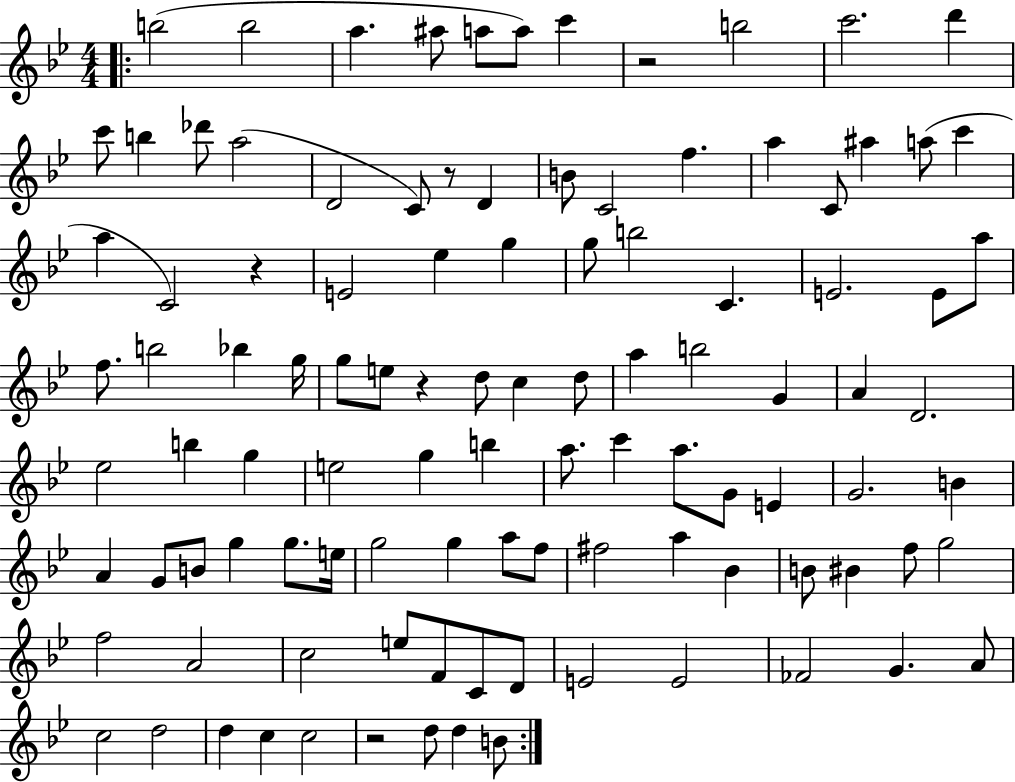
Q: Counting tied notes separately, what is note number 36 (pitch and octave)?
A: A5